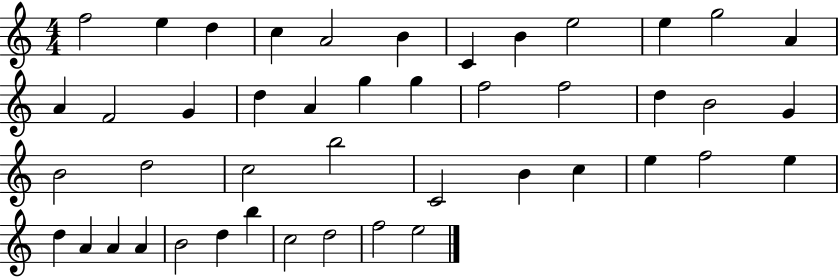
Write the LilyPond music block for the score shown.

{
  \clef treble
  \numericTimeSignature
  \time 4/4
  \key c \major
  f''2 e''4 d''4 | c''4 a'2 b'4 | c'4 b'4 e''2 | e''4 g''2 a'4 | \break a'4 f'2 g'4 | d''4 a'4 g''4 g''4 | f''2 f''2 | d''4 b'2 g'4 | \break b'2 d''2 | c''2 b''2 | c'2 b'4 c''4 | e''4 f''2 e''4 | \break d''4 a'4 a'4 a'4 | b'2 d''4 b''4 | c''2 d''2 | f''2 e''2 | \break \bar "|."
}